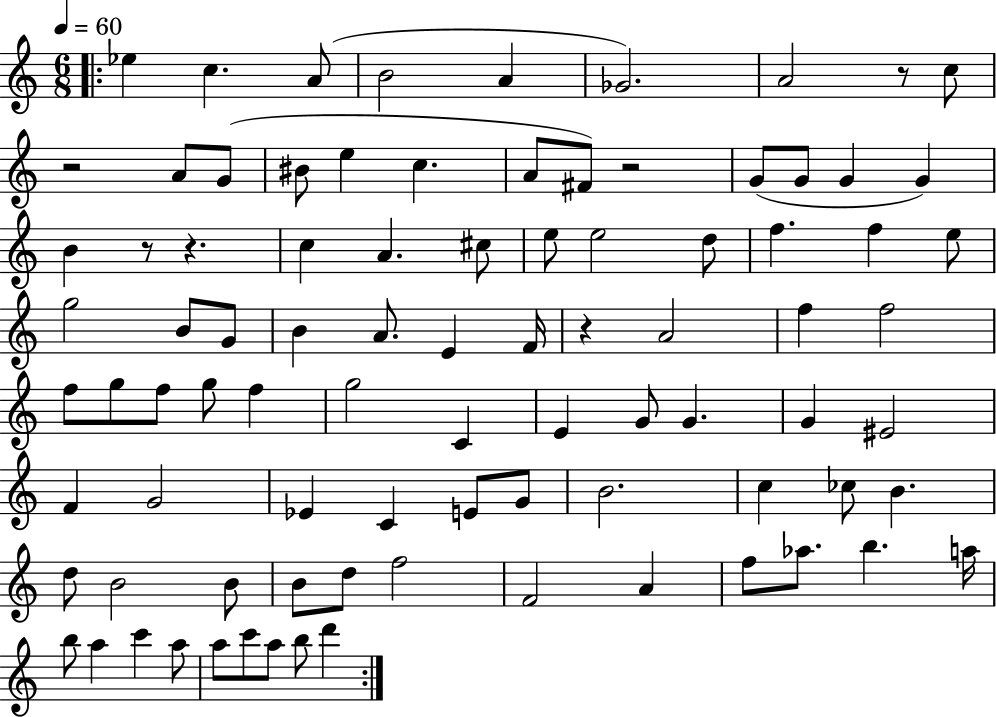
Eb5/q C5/q. A4/e B4/h A4/q Gb4/h. A4/h R/e C5/e R/h A4/e G4/e B#4/e E5/q C5/q. A4/e F#4/e R/h G4/e G4/e G4/q G4/q B4/q R/e R/q. C5/q A4/q. C#5/e E5/e E5/h D5/e F5/q. F5/q E5/e G5/h B4/e G4/e B4/q A4/e. E4/q F4/s R/q A4/h F5/q F5/h F5/e G5/e F5/e G5/e F5/q G5/h C4/q E4/q G4/e G4/q. G4/q E#4/h F4/q G4/h Eb4/q C4/q E4/e G4/e B4/h. C5/q Cb5/e B4/q. D5/e B4/h B4/e B4/e D5/e F5/h F4/h A4/q F5/e Ab5/e. B5/q. A5/s B5/e A5/q C6/q A5/e A5/e C6/e A5/e B5/e D6/q